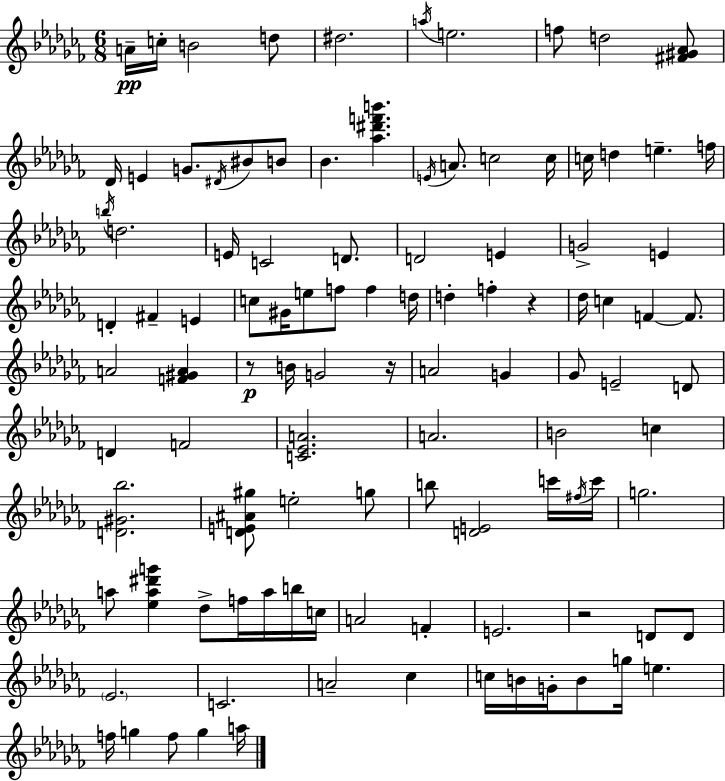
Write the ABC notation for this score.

X:1
T:
M:6/8
L:1/8
K:Abm
!pp!!tenuto!=A/2 .=c/2 =B4 =d | ^d6 | {/=a/2} =e6 | =f =d4 [^F^GA] |
D/2 =E2 =G3/2 {/^D/2} ^B =B | B3 [a^d'=f'=b']3 | {/=E/2} =A3/2 =c4 =c/2 | =c/2 =d2 !tenuto!=e3 =f/2 |
{/=b/2} =d6 | =E/2 =C4 =D3/2 | =D4 =E2 | !accent!=G4 =E2 |
.=D2 !tenuto!^F2 =E2 | =c ^G/2 =e =f =f2 =d/2 | .=d2 .=f2 z2 | d/2 =c2 =F2- =F3/2 |
=A4 [=F^G=A]2 | !p!z =B/2 =G4 z/2 | =A4 =G2 | G !tenuto!=E4 =D |
=D2 =F4 | [=CE=A]6 | =A6 | =B4 =c2 |
[=D^Gb]6 | [=D=E^A^g] .=e4 =g | =b [=D=E]4 =c'/2 {/^f/2} =c'/2 | =g6 |
=a [e=a^d'=g']2 !accent!_d =f/2 =a/2 =b/2 =c/2 | =A4 .=F2 | =E6 | z4 =D =D |
E6 | =C6 | !tenuto!=A4 c2 | =c/2 =B/2 .=G/2 =B =g/2 =e3 |
=f/2 =g2 =f =g2 =a/2 |]